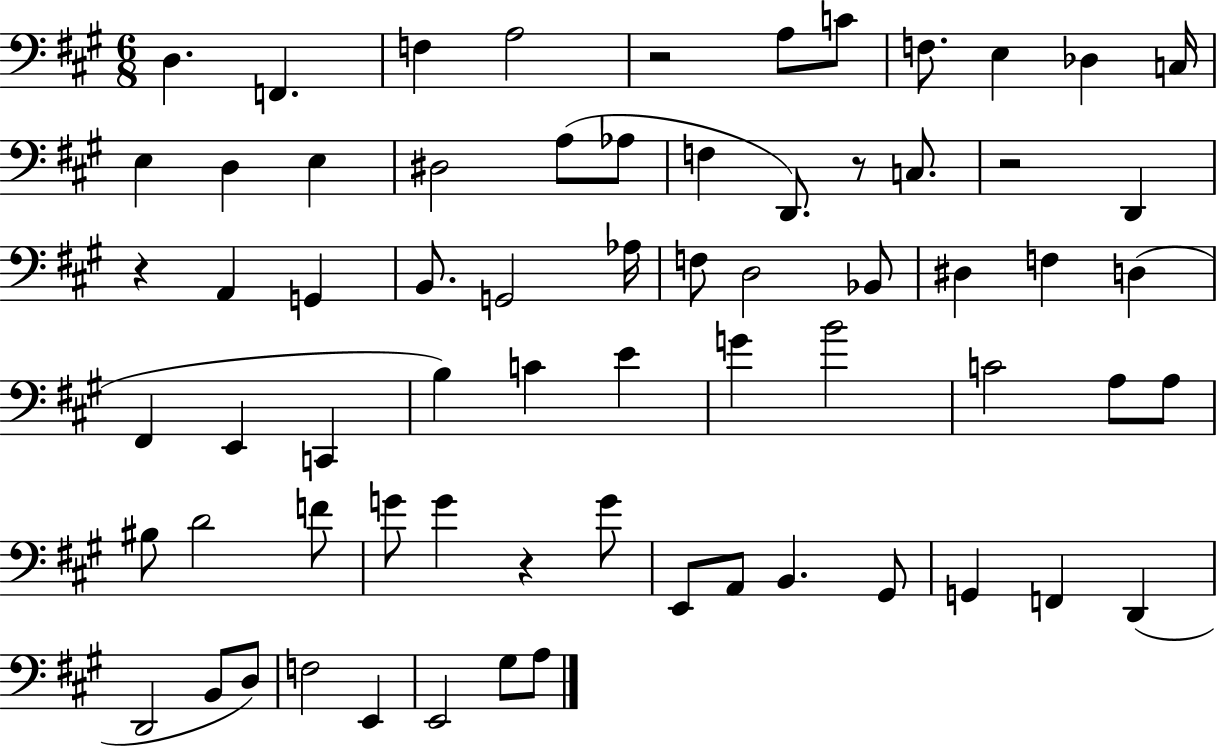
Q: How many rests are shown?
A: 5